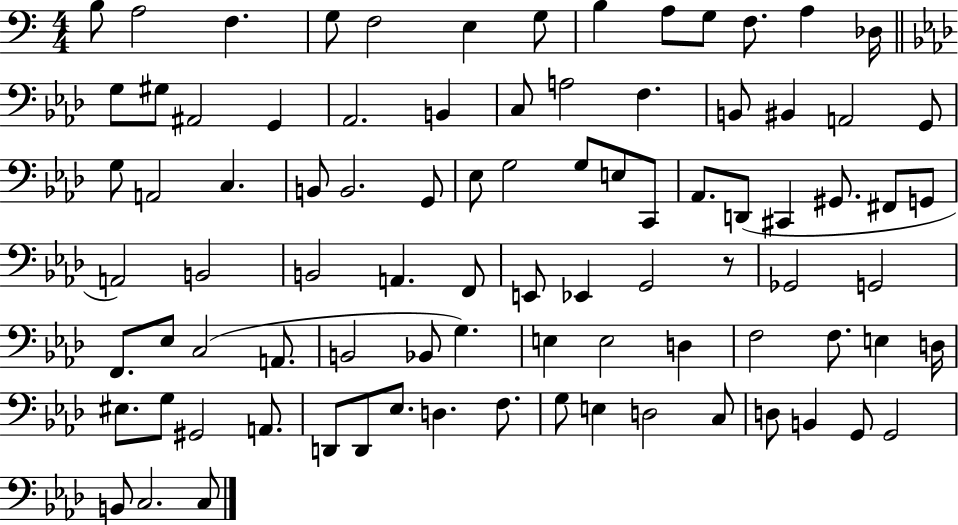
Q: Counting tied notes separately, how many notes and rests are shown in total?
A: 88